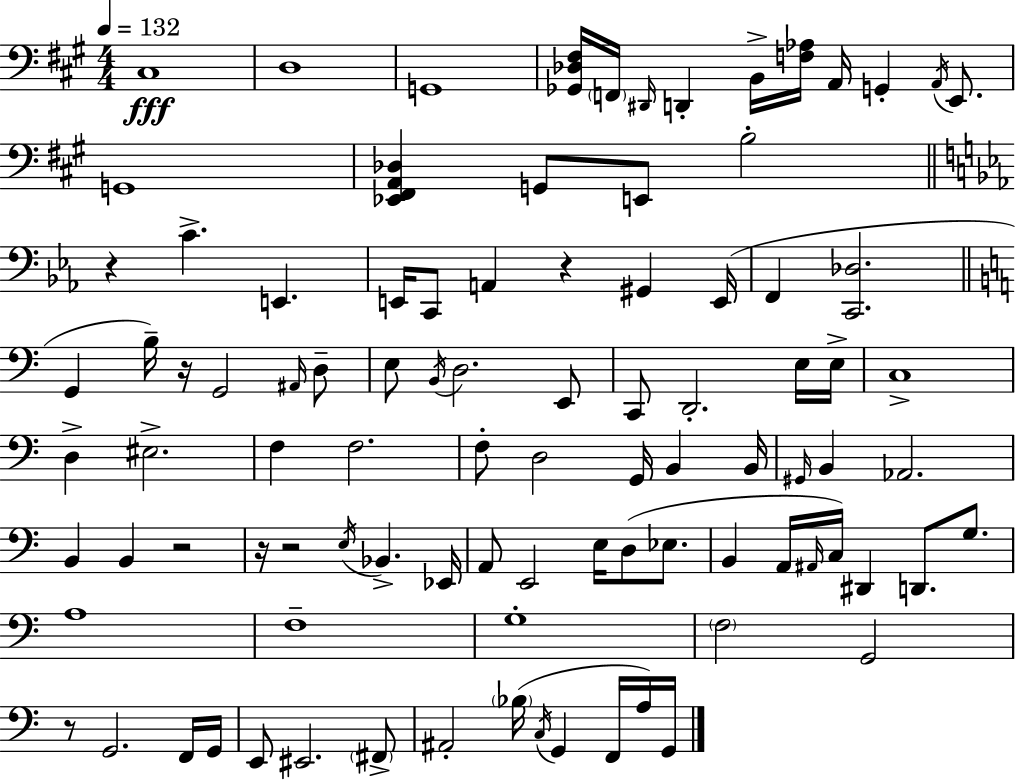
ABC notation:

X:1
T:
M:4/4
L:1/8
Q:1/4=132
K:A clef=bass
!fff!C,8 | D,8 | =G,,8 | [_G,,_D,F,]/2 =F,,/2 {^D,,/2} .=D,,2 !accent!B,,/2 [=F,_A,]/2 =A,,/2 .=G,,2 {/=A,,/2} E,,3/2 |
=G,,8 | [_E,,F,,A,,_D,]2 =G,, =E,, .B,4 ||
K:Eb clef=bass
z2 !accent!C3 =E,,3 | =E,,/2 C,, =A,,2 z2 ^G,,2 (=E,,/2 | F,,2 [C,,_D,]6 ||
K:C clef=bass
G,,2 !tenuto!B,/2) z/2 G,,4 {^A,,/2} !tenuto!D, | E, {/B,,/2} D,6 E,, | C,, .D,,6 E,/2 !accent!E,/2 | !accent!C,8 |
!accent!D,2 !accent!^E,6 | F,2 F,6 | .F, D,4 G,,/2 B,,2 B,,/2 | {^G,,/2} B,,2 _A,,6 |
B,,2 B,,2 z4 | z/2 z4 {/E,/2} !accent!_B,,3 _E,,/2 | A,, E,,4 E,/2 (D, _E,3/2 | B,,2 A,,/2 {^A,,/2} C,/2) ^D,,2 =D,,3/2 G,3/2 |
A,8 | !tenuto!F,8 | .G,8 | F,4 G,,4 |
z G,,6 F,,/2 G,,/2 | E,, ^E,,6 !accent!^F,, | .^A,,4 (_B,/2 {/C,/2} G,,2 F,,/2 =A,/2) G,,/2 |]